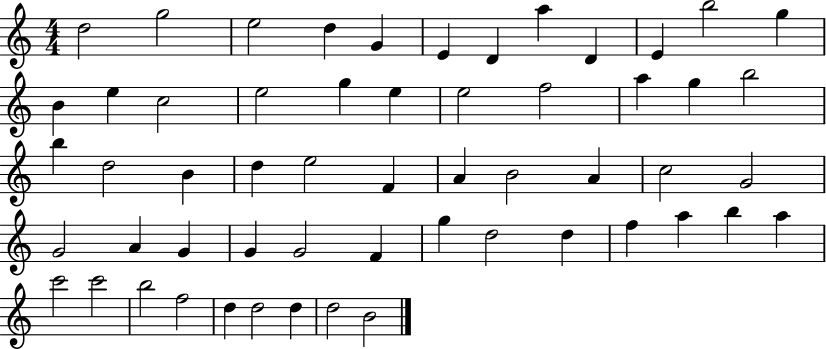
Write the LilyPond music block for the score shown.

{
  \clef treble
  \numericTimeSignature
  \time 4/4
  \key c \major
  d''2 g''2 | e''2 d''4 g'4 | e'4 d'4 a''4 d'4 | e'4 b''2 g''4 | \break b'4 e''4 c''2 | e''2 g''4 e''4 | e''2 f''2 | a''4 g''4 b''2 | \break b''4 d''2 b'4 | d''4 e''2 f'4 | a'4 b'2 a'4 | c''2 g'2 | \break g'2 a'4 g'4 | g'4 g'2 f'4 | g''4 d''2 d''4 | f''4 a''4 b''4 a''4 | \break c'''2 c'''2 | b''2 f''2 | d''4 d''2 d''4 | d''2 b'2 | \break \bar "|."
}